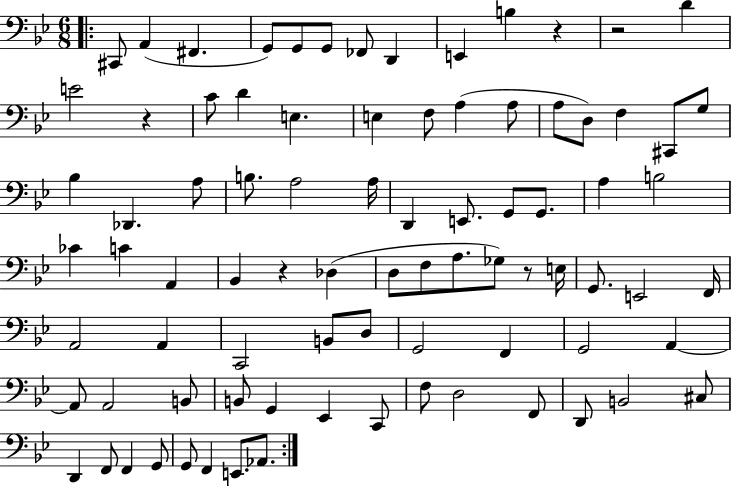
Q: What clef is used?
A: bass